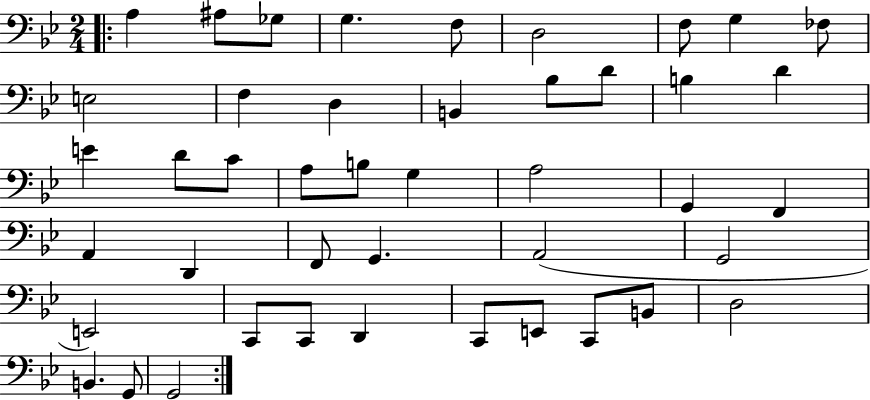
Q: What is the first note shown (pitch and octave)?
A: A3